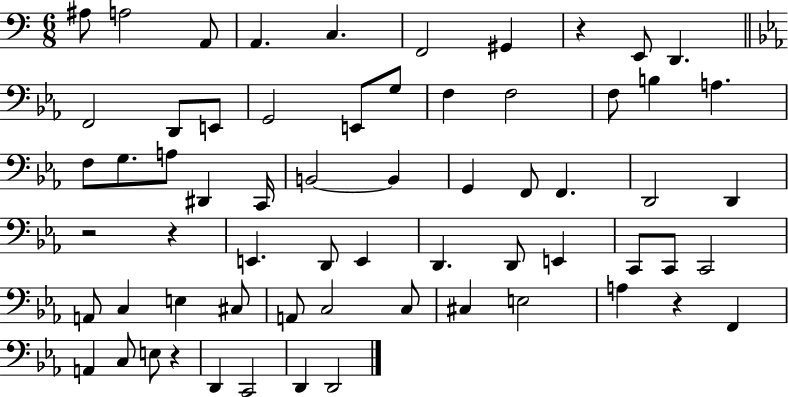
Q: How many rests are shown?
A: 5